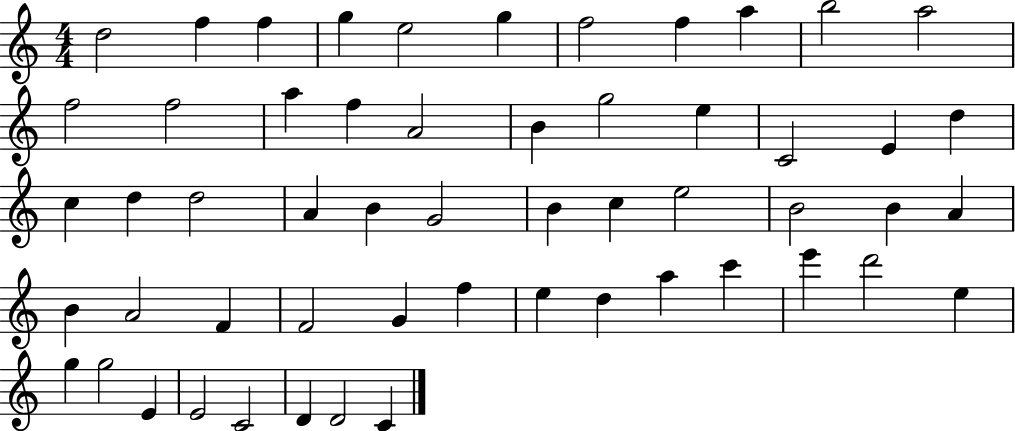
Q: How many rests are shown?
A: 0